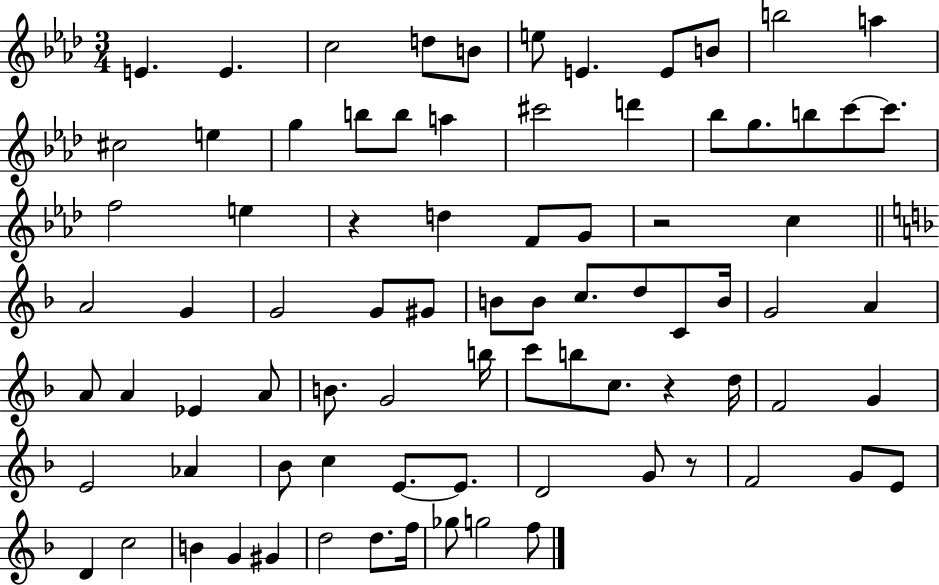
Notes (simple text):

E4/q. E4/q. C5/h D5/e B4/e E5/e E4/q. E4/e B4/e B5/h A5/q C#5/h E5/q G5/q B5/e B5/e A5/q C#6/h D6/q Bb5/e G5/e. B5/e C6/e C6/e. F5/h E5/q R/q D5/q F4/e G4/e R/h C5/q A4/h G4/q G4/h G4/e G#4/e B4/e B4/e C5/e. D5/e C4/e B4/s G4/h A4/q A4/e A4/q Eb4/q A4/e B4/e. G4/h B5/s C6/e B5/e C5/e. R/q D5/s F4/h G4/q E4/h Ab4/q Bb4/e C5/q E4/e. E4/e. D4/h G4/e R/e F4/h G4/e E4/e D4/q C5/h B4/q G4/q G#4/q D5/h D5/e. F5/s Gb5/e G5/h F5/e